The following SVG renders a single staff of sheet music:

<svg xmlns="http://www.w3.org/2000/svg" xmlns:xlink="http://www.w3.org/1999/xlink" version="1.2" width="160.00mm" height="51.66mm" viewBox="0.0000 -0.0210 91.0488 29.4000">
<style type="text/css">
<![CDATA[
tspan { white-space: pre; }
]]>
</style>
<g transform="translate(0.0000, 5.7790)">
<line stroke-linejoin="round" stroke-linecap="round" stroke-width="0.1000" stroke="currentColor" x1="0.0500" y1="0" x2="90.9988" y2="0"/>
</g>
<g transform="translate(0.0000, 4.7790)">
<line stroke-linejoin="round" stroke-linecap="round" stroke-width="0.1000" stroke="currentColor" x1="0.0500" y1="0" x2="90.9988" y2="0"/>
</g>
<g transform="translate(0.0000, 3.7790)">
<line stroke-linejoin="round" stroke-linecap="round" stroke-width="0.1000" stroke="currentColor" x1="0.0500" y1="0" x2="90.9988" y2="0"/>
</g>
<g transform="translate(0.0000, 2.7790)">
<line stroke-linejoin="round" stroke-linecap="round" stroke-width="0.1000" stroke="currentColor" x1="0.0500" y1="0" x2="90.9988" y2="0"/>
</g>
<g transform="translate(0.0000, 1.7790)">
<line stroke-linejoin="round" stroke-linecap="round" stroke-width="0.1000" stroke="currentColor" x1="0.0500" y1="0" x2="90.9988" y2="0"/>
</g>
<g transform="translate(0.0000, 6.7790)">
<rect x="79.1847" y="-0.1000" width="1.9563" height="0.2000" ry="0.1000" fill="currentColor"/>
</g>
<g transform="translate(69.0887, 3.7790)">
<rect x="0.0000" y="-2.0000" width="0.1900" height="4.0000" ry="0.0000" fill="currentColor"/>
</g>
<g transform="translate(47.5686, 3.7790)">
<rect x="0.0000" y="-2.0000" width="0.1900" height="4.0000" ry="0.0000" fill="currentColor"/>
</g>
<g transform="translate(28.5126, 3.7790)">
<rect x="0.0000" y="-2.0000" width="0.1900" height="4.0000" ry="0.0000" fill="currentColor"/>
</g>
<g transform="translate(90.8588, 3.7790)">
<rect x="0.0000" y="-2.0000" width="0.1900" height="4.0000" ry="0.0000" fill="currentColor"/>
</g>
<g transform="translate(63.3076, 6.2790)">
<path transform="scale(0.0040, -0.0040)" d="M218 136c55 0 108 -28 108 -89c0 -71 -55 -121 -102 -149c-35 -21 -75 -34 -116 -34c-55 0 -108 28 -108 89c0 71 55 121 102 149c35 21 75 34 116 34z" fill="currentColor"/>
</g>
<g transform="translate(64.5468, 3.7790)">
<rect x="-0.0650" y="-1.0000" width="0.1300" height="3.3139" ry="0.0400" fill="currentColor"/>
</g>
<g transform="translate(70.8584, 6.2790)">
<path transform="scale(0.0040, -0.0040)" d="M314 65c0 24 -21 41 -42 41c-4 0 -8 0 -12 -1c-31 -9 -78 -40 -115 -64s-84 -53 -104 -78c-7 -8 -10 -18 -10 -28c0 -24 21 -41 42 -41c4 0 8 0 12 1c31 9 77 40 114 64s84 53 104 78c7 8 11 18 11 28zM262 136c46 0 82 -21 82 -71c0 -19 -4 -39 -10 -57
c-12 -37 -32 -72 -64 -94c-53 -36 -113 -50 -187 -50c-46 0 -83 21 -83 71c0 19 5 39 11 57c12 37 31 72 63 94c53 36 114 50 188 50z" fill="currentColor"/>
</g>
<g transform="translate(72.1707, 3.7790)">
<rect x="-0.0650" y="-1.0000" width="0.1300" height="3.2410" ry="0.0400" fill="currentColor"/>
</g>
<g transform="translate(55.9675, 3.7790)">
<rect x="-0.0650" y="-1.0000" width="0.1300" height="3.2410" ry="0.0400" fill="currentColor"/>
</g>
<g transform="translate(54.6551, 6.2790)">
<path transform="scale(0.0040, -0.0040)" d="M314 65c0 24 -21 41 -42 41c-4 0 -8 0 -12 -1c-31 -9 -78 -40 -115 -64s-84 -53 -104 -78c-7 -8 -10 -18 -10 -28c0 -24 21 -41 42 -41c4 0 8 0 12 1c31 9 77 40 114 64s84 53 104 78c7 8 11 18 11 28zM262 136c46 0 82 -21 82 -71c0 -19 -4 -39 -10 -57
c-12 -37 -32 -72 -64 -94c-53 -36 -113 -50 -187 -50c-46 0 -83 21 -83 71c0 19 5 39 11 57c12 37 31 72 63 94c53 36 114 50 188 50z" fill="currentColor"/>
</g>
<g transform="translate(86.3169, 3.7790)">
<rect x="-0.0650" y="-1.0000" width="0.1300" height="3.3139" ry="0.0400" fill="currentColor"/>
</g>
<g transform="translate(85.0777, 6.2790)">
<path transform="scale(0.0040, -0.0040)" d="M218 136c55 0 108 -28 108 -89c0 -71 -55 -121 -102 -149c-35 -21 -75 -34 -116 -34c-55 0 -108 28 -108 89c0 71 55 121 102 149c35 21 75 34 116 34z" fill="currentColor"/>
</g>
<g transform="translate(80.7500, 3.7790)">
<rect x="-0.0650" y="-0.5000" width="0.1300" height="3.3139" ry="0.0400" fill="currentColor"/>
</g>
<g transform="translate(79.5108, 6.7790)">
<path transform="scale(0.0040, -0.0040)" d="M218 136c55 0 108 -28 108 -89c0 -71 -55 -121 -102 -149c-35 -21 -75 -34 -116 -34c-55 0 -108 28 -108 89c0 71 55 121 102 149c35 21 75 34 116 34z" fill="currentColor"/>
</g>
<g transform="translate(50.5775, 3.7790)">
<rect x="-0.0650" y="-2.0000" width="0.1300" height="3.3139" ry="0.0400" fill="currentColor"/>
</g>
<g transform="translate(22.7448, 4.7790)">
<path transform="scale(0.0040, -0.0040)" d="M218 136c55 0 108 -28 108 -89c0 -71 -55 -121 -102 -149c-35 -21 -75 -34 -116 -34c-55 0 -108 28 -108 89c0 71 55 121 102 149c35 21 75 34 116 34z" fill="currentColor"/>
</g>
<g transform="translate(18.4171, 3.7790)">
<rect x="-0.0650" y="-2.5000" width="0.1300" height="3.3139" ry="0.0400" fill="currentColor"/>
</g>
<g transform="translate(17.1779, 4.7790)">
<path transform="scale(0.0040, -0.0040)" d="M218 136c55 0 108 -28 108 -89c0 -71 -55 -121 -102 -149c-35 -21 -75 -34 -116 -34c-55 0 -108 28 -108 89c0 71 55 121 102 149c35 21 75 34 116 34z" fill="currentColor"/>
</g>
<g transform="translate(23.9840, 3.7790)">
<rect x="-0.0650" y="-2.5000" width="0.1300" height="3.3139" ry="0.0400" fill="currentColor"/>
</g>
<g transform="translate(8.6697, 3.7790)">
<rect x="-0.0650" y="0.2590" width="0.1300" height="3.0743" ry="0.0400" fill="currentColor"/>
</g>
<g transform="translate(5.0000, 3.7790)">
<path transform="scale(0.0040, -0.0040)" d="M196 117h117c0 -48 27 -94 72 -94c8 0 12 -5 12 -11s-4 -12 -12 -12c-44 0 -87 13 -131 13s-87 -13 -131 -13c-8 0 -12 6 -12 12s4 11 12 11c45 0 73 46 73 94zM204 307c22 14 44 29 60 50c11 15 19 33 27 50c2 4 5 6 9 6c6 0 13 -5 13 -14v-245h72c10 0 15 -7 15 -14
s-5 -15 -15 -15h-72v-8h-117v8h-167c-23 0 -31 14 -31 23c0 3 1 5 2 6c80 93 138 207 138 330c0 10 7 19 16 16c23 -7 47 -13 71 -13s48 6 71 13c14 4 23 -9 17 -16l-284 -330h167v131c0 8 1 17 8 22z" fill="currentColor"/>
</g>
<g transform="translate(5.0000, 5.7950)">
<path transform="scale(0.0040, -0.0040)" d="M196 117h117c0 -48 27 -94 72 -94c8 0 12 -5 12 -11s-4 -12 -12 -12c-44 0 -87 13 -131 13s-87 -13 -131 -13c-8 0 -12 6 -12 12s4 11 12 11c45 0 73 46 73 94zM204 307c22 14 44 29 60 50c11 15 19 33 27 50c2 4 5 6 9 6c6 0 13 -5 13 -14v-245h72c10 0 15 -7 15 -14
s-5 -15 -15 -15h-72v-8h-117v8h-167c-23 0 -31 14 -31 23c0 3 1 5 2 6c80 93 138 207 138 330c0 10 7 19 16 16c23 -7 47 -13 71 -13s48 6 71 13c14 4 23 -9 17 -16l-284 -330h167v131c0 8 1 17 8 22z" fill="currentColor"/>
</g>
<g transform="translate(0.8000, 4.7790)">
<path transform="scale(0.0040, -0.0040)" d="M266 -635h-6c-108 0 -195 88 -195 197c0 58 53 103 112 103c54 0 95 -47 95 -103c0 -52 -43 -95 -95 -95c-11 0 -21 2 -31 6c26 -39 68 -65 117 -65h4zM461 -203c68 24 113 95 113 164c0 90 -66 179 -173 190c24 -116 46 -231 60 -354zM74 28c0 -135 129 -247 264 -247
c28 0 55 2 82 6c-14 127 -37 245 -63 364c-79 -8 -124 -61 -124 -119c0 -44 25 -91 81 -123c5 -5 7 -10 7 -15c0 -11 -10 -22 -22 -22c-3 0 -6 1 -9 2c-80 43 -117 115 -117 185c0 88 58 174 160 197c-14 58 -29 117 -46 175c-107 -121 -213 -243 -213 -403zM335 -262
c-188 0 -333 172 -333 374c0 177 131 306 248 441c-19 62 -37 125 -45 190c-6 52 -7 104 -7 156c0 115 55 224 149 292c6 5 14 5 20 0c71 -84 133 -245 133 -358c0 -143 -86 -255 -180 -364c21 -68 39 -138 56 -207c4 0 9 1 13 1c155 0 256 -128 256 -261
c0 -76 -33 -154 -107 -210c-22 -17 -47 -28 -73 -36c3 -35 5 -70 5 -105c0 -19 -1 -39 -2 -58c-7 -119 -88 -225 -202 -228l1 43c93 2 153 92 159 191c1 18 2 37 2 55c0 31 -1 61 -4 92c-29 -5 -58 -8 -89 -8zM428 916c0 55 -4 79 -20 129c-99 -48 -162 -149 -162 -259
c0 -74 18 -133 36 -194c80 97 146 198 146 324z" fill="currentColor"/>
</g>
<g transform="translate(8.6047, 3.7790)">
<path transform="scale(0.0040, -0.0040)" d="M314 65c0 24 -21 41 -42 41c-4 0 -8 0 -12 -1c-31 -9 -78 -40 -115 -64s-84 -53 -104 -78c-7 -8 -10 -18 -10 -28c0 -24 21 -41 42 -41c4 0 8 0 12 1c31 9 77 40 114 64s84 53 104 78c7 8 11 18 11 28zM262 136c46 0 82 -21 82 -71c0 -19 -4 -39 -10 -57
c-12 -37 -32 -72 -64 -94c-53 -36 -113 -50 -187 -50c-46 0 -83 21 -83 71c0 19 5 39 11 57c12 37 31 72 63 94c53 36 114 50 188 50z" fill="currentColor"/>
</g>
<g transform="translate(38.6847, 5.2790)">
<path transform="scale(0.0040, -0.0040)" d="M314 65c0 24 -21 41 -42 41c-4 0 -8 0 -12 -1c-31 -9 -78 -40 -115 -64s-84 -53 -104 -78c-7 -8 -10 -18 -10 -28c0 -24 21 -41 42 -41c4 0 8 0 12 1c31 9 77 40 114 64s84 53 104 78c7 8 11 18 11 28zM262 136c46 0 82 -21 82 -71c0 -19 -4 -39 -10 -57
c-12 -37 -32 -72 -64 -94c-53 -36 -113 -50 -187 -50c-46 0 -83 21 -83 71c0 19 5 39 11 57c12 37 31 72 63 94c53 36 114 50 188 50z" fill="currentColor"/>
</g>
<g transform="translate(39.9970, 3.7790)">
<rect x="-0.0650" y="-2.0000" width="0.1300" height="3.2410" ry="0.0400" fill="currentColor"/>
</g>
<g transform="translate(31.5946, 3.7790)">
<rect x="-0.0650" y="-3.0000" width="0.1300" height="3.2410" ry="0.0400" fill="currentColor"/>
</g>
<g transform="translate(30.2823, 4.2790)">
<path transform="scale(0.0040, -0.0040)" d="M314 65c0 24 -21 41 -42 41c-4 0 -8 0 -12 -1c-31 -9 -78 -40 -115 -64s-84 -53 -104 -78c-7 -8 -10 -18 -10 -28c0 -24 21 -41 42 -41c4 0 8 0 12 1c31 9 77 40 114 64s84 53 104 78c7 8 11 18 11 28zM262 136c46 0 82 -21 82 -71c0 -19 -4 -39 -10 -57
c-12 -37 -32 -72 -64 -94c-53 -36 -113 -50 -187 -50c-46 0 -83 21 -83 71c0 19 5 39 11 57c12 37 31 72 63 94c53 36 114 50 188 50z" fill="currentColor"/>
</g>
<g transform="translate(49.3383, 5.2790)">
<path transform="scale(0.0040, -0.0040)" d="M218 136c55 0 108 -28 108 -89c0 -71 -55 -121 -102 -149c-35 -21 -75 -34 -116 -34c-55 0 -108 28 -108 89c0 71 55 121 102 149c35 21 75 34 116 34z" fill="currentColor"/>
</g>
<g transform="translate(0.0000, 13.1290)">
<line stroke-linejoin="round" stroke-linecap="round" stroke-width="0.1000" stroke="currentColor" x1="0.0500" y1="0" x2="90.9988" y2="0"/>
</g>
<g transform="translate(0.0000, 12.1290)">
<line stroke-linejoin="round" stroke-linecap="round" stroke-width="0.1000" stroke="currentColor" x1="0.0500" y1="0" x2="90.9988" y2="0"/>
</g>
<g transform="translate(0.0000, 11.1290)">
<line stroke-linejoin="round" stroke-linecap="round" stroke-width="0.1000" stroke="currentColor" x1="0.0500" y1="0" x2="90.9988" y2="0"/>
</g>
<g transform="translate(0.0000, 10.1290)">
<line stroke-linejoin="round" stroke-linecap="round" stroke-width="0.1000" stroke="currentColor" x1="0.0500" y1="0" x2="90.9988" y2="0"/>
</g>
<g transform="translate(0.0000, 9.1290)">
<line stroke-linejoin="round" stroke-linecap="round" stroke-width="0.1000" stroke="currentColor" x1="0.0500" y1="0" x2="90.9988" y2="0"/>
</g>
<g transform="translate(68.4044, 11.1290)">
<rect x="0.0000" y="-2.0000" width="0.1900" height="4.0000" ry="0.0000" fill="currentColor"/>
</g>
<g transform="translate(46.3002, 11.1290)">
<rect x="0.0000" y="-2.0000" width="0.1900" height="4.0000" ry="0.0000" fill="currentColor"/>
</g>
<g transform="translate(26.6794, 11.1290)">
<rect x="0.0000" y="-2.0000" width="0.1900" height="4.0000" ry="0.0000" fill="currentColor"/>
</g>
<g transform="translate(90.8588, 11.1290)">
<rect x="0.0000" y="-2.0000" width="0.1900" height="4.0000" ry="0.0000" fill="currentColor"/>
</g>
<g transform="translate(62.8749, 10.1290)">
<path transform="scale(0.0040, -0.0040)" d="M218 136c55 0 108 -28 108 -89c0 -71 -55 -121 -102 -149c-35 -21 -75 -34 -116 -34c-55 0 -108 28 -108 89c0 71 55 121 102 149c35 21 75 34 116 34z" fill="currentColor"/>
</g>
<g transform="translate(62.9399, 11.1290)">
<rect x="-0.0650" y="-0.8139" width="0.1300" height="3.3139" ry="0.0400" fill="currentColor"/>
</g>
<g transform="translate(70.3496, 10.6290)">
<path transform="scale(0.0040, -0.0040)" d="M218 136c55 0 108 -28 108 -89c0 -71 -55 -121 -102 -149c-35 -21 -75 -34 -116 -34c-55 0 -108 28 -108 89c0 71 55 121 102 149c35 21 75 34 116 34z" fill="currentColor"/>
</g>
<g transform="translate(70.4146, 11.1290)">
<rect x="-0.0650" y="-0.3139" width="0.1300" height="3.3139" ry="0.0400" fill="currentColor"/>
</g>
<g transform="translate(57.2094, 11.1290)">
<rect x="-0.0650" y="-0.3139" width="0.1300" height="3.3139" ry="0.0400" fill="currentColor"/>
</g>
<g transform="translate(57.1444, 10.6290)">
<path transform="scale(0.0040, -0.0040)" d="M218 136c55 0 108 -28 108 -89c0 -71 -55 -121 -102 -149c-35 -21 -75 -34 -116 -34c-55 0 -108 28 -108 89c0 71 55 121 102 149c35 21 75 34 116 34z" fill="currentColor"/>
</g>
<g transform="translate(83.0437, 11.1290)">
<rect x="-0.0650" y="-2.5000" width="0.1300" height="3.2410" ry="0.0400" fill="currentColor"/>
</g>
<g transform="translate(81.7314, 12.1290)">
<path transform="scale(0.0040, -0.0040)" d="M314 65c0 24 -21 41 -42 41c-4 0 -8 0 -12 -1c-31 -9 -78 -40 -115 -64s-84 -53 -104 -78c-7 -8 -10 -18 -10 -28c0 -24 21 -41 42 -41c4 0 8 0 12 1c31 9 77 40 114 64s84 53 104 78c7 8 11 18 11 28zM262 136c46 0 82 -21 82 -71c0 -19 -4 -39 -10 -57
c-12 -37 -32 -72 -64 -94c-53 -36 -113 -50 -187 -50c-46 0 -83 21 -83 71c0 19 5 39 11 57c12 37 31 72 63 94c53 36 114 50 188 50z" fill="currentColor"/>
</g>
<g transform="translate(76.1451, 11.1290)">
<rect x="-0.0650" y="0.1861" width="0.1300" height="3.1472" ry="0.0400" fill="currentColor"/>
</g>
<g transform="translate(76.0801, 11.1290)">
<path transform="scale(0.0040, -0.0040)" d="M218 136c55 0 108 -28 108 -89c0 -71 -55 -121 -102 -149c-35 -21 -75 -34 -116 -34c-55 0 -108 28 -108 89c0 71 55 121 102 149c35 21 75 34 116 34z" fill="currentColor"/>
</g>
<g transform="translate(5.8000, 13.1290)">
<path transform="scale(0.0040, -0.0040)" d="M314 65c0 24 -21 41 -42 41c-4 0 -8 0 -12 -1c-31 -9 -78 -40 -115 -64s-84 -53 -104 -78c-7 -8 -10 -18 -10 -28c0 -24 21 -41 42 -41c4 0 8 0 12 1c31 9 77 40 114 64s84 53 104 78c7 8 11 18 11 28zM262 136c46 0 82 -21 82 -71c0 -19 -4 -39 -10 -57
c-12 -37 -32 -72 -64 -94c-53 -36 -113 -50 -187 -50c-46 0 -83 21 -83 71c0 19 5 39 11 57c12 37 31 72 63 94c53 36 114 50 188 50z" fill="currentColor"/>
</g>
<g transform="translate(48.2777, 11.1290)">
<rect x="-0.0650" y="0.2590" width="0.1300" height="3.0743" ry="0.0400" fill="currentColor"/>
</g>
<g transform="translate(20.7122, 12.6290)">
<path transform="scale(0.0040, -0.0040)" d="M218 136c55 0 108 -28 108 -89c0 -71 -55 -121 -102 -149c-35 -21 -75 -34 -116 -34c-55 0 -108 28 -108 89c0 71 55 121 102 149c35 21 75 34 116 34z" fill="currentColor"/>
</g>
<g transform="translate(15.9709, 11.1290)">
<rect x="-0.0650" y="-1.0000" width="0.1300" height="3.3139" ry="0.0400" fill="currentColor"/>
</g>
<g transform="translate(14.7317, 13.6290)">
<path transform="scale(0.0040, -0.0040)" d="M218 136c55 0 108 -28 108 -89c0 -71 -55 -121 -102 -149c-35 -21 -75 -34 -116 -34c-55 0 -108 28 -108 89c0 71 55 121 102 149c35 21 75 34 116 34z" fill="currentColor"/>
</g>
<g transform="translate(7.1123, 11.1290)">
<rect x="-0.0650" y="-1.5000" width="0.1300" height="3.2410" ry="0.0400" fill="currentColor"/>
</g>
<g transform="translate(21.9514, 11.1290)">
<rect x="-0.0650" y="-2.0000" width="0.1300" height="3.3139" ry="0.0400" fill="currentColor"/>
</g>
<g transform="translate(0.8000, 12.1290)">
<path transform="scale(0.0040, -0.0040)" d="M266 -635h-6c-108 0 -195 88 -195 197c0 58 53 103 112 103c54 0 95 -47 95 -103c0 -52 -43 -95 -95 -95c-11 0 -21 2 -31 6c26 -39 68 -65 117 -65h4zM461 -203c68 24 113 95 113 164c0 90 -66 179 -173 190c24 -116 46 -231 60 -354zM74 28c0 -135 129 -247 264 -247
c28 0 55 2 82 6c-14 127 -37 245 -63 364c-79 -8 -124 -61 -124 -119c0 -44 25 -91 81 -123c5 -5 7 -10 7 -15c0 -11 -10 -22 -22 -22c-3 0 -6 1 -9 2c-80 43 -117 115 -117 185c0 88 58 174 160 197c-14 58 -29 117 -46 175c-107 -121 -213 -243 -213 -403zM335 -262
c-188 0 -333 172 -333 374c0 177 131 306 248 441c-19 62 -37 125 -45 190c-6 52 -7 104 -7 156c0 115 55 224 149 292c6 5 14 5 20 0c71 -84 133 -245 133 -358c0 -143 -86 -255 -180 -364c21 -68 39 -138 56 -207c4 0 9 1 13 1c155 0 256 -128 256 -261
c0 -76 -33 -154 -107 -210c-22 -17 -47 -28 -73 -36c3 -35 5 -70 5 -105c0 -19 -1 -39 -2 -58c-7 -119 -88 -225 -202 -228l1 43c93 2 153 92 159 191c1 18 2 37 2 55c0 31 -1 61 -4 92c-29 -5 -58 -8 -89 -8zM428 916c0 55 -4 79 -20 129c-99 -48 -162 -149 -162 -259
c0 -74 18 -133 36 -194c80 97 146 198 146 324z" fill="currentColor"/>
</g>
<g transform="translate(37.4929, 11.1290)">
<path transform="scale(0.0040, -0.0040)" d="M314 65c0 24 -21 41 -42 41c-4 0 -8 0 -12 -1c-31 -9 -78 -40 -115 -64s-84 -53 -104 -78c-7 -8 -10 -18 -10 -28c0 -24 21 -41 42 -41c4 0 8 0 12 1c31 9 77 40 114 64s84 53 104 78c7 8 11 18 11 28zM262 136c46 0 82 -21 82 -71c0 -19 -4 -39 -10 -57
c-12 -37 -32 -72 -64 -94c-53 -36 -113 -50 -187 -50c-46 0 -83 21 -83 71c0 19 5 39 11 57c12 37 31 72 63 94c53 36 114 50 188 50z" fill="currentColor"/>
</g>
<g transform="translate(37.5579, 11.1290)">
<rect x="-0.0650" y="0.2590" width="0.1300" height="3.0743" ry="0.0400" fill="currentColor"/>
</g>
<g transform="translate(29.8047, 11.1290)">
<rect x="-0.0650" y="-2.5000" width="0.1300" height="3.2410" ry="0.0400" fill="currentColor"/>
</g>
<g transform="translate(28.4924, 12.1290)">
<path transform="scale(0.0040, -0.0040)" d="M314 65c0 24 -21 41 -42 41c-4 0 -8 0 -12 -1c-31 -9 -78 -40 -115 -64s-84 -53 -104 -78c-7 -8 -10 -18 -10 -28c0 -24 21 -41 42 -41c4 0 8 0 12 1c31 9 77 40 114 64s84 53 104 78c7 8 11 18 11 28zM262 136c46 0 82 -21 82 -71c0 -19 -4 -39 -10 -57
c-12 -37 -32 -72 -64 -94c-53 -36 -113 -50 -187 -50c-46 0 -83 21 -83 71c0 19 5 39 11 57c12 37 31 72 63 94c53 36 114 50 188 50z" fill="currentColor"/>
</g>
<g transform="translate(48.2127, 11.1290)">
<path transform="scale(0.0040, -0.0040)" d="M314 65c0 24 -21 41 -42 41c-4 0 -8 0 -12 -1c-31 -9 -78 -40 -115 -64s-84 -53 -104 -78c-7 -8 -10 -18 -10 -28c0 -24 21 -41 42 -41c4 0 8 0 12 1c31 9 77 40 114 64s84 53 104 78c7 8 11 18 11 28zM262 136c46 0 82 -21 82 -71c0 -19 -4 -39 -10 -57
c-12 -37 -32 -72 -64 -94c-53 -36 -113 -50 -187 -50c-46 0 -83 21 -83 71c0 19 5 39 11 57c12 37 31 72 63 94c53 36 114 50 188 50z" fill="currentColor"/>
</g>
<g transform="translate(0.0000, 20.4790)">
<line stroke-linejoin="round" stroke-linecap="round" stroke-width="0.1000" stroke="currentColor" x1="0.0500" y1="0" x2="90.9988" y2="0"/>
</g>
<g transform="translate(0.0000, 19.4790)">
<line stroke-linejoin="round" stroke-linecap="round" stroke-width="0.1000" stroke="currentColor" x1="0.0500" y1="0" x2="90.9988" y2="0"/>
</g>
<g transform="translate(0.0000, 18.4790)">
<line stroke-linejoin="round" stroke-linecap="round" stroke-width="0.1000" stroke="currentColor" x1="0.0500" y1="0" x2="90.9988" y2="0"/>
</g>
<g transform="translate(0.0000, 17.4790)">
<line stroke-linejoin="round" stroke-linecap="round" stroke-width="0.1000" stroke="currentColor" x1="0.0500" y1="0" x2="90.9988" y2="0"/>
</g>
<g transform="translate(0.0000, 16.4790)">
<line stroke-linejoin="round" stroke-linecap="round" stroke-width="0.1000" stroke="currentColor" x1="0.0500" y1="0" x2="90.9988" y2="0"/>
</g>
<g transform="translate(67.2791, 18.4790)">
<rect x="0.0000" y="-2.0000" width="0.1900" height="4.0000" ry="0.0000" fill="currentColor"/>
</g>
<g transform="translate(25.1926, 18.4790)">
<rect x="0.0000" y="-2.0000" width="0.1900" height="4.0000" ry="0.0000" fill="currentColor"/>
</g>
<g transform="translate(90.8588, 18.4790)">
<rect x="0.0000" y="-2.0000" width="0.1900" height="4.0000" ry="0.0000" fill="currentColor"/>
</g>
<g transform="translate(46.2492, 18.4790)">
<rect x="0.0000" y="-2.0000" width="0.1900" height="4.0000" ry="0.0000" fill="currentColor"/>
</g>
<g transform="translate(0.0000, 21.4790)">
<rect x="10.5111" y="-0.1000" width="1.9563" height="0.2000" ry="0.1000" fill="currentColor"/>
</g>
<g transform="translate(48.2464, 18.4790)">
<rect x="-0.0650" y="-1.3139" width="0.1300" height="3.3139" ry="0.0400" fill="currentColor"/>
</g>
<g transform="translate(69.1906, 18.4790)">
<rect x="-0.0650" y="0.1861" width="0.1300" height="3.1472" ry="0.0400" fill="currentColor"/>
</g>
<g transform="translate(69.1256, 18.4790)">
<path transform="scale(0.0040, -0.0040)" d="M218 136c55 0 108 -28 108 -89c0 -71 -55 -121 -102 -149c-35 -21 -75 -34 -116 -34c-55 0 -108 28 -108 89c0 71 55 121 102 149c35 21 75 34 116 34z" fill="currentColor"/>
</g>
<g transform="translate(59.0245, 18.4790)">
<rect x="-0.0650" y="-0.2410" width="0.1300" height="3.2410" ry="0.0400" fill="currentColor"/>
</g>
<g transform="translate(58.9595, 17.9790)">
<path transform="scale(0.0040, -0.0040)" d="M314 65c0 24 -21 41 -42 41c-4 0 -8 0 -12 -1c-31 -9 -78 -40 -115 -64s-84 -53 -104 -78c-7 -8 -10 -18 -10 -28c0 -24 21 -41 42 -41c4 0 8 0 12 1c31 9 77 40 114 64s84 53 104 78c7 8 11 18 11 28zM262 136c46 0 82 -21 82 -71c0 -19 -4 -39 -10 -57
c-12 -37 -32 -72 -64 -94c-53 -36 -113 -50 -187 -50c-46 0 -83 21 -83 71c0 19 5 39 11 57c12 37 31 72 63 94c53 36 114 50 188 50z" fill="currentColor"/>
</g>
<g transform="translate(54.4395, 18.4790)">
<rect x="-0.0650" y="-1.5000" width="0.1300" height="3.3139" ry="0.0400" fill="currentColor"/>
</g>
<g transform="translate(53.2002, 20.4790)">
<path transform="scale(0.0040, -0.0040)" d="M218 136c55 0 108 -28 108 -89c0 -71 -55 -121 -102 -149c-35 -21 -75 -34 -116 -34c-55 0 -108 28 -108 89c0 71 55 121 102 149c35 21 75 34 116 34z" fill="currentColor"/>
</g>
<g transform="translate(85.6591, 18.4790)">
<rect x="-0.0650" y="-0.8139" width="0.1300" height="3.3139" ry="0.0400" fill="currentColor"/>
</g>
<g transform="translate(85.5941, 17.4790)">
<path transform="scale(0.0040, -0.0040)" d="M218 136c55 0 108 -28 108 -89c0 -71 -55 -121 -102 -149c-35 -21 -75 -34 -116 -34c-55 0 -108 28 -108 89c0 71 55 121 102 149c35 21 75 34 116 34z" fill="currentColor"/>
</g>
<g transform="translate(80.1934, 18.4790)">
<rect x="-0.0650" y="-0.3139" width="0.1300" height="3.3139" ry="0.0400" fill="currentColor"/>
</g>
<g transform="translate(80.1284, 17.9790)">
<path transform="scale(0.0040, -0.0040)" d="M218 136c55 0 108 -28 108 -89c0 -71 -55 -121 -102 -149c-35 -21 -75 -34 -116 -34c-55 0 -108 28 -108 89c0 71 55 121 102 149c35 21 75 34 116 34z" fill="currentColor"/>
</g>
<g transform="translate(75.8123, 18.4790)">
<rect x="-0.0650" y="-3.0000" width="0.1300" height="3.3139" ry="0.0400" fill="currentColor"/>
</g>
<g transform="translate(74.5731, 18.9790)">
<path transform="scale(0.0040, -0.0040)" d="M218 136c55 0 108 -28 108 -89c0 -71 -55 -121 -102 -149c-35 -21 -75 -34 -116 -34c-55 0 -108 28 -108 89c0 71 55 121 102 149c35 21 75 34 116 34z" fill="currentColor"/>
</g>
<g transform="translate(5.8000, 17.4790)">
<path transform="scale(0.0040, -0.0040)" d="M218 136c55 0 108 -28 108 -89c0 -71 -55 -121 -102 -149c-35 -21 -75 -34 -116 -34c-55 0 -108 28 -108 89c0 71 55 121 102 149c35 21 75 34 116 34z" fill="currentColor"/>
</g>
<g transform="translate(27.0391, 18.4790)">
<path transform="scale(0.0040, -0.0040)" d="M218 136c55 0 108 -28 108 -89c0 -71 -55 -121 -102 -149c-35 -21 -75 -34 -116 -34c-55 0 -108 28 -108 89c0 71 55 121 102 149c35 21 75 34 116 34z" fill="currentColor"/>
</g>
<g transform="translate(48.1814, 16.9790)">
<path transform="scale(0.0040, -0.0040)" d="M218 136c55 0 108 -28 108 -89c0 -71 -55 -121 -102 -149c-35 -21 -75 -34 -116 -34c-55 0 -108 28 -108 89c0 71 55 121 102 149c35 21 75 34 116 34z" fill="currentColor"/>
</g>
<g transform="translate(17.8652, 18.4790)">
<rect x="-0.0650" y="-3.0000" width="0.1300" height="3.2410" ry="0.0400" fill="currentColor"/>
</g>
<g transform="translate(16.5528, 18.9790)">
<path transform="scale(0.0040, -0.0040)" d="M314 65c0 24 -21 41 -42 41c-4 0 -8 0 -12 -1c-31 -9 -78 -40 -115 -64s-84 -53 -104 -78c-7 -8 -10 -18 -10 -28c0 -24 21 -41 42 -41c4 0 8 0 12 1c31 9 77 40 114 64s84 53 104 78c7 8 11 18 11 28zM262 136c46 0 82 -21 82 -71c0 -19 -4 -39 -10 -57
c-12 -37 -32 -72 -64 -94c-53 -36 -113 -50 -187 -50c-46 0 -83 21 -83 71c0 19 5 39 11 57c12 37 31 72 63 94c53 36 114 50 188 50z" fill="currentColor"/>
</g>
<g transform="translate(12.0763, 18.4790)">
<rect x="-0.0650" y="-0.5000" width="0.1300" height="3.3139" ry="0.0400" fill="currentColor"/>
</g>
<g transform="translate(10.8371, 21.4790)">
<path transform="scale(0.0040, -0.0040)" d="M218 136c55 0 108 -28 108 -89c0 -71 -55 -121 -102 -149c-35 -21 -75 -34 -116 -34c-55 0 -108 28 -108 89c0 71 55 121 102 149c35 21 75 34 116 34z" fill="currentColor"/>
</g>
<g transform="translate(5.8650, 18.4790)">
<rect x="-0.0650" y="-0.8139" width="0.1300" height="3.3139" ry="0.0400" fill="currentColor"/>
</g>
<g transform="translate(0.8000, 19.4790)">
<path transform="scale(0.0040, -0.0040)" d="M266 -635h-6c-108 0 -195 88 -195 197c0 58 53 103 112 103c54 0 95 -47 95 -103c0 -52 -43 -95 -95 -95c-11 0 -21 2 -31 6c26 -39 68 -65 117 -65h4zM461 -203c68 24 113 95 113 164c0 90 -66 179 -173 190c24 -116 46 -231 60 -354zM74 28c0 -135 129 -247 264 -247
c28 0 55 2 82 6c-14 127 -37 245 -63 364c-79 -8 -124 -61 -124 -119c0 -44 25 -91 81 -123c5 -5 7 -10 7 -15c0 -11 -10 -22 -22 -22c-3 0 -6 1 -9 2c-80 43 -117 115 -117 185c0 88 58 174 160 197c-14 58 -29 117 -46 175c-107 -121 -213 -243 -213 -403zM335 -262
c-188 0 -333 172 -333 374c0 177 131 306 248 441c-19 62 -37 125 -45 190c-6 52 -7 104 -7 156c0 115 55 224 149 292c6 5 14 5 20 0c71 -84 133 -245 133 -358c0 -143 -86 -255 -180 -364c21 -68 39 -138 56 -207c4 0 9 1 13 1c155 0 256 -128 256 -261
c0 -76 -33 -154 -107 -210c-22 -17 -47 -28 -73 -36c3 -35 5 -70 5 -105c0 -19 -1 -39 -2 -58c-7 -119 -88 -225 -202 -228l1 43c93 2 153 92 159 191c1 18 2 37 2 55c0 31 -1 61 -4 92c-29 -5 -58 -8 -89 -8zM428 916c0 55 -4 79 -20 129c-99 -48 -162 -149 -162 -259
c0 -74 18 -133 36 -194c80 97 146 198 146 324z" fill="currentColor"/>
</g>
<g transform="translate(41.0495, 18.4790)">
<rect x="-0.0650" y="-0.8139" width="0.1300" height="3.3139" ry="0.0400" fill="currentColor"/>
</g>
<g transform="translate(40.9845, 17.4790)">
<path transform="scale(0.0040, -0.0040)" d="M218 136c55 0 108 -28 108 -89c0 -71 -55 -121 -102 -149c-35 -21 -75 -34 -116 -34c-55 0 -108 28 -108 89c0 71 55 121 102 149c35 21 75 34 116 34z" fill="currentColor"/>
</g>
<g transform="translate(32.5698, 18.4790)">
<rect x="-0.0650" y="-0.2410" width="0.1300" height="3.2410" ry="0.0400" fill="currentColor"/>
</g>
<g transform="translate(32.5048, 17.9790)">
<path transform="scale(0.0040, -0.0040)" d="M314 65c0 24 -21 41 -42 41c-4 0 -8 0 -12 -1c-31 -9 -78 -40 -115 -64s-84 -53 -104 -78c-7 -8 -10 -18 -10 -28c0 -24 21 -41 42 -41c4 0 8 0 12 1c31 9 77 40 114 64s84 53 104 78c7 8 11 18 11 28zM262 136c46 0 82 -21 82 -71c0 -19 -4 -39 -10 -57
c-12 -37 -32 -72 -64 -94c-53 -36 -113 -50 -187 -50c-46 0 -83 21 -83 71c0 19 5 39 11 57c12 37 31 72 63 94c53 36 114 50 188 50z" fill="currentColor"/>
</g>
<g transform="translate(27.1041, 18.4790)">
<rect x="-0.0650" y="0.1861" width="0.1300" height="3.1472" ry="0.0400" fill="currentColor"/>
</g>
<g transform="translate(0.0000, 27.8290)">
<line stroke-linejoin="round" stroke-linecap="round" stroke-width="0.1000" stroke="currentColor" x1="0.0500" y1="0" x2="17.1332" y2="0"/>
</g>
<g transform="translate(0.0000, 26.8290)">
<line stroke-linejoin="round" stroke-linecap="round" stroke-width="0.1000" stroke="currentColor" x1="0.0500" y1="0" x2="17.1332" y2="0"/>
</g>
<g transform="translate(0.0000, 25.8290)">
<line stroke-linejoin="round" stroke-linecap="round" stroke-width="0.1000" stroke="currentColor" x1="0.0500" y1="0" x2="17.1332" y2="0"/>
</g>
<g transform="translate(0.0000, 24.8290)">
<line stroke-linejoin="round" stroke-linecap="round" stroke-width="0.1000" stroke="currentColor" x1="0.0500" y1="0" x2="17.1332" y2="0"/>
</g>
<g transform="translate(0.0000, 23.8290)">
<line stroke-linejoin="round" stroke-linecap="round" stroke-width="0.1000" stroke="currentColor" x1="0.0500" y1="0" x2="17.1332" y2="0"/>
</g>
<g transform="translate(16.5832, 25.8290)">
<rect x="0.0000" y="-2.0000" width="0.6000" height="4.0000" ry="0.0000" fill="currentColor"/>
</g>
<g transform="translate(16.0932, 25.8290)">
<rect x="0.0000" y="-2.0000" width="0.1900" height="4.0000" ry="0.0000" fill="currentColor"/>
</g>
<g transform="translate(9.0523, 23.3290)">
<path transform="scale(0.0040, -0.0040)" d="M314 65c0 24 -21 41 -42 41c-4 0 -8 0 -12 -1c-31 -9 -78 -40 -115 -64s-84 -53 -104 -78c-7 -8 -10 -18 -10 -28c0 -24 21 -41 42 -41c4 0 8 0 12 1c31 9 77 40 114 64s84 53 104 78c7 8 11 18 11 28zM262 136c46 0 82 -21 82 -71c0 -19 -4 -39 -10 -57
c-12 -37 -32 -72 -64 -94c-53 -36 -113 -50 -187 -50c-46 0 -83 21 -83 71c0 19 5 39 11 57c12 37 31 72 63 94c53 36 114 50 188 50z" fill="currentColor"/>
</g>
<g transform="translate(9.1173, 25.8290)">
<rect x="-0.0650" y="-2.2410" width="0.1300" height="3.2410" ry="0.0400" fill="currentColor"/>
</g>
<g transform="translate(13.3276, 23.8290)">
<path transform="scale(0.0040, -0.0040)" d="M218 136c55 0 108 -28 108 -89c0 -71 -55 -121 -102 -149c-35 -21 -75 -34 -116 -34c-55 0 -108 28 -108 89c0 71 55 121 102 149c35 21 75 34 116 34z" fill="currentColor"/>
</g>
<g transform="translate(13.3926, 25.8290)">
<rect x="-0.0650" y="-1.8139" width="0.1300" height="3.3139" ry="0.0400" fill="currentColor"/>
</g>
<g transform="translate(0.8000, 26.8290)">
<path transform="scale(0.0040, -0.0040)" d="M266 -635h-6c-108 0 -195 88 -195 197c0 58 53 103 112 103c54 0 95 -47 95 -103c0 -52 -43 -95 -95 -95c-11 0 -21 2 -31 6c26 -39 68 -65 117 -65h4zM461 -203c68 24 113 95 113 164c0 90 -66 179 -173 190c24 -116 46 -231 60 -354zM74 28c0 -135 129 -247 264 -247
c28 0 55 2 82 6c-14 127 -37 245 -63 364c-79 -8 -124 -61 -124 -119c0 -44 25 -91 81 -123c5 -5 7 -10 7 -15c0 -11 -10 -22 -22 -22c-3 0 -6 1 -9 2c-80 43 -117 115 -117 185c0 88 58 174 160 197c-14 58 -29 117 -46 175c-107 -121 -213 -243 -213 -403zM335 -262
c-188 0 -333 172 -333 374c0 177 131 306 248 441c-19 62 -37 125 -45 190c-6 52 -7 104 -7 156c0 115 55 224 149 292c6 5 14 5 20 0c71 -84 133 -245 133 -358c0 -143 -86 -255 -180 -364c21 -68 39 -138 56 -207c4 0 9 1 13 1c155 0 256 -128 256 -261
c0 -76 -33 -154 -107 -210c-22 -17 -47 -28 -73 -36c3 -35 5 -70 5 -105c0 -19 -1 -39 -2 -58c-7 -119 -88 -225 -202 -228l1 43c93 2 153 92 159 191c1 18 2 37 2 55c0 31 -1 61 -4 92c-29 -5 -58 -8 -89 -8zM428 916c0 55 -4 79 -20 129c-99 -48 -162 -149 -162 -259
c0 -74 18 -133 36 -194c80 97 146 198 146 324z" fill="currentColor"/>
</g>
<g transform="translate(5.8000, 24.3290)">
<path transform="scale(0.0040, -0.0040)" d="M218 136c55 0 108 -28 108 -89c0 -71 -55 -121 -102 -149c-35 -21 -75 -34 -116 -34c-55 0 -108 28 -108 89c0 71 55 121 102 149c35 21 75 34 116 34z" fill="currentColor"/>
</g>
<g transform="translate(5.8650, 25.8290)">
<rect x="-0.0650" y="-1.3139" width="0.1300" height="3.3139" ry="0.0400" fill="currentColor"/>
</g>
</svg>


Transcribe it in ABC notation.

X:1
T:
M:4/4
L:1/8
K:C
B4 G2 G2 | A4 F4 | F2 D4 D2 | D4 C2 D2 |
E4 D2 F2 | G4 B4 | B4 c2 d2 | c2 B2 G4 |
d2 C2 A4 | B2 c4 d2 | e2 E2 c4 | B2 A2 c2 d2 |
e2 g4 f2 |]